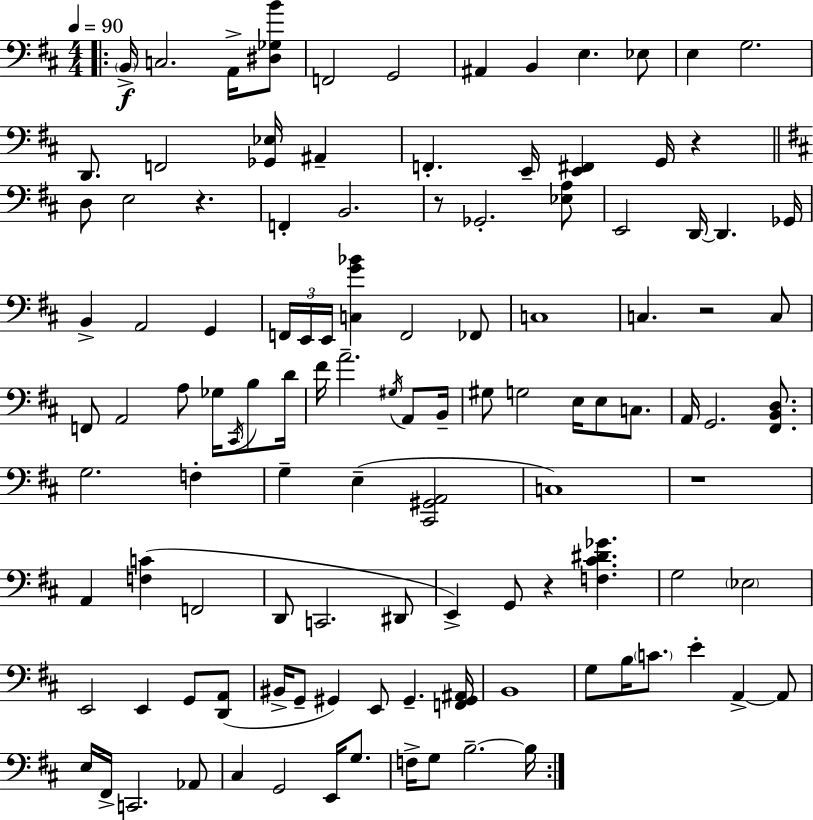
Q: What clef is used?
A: bass